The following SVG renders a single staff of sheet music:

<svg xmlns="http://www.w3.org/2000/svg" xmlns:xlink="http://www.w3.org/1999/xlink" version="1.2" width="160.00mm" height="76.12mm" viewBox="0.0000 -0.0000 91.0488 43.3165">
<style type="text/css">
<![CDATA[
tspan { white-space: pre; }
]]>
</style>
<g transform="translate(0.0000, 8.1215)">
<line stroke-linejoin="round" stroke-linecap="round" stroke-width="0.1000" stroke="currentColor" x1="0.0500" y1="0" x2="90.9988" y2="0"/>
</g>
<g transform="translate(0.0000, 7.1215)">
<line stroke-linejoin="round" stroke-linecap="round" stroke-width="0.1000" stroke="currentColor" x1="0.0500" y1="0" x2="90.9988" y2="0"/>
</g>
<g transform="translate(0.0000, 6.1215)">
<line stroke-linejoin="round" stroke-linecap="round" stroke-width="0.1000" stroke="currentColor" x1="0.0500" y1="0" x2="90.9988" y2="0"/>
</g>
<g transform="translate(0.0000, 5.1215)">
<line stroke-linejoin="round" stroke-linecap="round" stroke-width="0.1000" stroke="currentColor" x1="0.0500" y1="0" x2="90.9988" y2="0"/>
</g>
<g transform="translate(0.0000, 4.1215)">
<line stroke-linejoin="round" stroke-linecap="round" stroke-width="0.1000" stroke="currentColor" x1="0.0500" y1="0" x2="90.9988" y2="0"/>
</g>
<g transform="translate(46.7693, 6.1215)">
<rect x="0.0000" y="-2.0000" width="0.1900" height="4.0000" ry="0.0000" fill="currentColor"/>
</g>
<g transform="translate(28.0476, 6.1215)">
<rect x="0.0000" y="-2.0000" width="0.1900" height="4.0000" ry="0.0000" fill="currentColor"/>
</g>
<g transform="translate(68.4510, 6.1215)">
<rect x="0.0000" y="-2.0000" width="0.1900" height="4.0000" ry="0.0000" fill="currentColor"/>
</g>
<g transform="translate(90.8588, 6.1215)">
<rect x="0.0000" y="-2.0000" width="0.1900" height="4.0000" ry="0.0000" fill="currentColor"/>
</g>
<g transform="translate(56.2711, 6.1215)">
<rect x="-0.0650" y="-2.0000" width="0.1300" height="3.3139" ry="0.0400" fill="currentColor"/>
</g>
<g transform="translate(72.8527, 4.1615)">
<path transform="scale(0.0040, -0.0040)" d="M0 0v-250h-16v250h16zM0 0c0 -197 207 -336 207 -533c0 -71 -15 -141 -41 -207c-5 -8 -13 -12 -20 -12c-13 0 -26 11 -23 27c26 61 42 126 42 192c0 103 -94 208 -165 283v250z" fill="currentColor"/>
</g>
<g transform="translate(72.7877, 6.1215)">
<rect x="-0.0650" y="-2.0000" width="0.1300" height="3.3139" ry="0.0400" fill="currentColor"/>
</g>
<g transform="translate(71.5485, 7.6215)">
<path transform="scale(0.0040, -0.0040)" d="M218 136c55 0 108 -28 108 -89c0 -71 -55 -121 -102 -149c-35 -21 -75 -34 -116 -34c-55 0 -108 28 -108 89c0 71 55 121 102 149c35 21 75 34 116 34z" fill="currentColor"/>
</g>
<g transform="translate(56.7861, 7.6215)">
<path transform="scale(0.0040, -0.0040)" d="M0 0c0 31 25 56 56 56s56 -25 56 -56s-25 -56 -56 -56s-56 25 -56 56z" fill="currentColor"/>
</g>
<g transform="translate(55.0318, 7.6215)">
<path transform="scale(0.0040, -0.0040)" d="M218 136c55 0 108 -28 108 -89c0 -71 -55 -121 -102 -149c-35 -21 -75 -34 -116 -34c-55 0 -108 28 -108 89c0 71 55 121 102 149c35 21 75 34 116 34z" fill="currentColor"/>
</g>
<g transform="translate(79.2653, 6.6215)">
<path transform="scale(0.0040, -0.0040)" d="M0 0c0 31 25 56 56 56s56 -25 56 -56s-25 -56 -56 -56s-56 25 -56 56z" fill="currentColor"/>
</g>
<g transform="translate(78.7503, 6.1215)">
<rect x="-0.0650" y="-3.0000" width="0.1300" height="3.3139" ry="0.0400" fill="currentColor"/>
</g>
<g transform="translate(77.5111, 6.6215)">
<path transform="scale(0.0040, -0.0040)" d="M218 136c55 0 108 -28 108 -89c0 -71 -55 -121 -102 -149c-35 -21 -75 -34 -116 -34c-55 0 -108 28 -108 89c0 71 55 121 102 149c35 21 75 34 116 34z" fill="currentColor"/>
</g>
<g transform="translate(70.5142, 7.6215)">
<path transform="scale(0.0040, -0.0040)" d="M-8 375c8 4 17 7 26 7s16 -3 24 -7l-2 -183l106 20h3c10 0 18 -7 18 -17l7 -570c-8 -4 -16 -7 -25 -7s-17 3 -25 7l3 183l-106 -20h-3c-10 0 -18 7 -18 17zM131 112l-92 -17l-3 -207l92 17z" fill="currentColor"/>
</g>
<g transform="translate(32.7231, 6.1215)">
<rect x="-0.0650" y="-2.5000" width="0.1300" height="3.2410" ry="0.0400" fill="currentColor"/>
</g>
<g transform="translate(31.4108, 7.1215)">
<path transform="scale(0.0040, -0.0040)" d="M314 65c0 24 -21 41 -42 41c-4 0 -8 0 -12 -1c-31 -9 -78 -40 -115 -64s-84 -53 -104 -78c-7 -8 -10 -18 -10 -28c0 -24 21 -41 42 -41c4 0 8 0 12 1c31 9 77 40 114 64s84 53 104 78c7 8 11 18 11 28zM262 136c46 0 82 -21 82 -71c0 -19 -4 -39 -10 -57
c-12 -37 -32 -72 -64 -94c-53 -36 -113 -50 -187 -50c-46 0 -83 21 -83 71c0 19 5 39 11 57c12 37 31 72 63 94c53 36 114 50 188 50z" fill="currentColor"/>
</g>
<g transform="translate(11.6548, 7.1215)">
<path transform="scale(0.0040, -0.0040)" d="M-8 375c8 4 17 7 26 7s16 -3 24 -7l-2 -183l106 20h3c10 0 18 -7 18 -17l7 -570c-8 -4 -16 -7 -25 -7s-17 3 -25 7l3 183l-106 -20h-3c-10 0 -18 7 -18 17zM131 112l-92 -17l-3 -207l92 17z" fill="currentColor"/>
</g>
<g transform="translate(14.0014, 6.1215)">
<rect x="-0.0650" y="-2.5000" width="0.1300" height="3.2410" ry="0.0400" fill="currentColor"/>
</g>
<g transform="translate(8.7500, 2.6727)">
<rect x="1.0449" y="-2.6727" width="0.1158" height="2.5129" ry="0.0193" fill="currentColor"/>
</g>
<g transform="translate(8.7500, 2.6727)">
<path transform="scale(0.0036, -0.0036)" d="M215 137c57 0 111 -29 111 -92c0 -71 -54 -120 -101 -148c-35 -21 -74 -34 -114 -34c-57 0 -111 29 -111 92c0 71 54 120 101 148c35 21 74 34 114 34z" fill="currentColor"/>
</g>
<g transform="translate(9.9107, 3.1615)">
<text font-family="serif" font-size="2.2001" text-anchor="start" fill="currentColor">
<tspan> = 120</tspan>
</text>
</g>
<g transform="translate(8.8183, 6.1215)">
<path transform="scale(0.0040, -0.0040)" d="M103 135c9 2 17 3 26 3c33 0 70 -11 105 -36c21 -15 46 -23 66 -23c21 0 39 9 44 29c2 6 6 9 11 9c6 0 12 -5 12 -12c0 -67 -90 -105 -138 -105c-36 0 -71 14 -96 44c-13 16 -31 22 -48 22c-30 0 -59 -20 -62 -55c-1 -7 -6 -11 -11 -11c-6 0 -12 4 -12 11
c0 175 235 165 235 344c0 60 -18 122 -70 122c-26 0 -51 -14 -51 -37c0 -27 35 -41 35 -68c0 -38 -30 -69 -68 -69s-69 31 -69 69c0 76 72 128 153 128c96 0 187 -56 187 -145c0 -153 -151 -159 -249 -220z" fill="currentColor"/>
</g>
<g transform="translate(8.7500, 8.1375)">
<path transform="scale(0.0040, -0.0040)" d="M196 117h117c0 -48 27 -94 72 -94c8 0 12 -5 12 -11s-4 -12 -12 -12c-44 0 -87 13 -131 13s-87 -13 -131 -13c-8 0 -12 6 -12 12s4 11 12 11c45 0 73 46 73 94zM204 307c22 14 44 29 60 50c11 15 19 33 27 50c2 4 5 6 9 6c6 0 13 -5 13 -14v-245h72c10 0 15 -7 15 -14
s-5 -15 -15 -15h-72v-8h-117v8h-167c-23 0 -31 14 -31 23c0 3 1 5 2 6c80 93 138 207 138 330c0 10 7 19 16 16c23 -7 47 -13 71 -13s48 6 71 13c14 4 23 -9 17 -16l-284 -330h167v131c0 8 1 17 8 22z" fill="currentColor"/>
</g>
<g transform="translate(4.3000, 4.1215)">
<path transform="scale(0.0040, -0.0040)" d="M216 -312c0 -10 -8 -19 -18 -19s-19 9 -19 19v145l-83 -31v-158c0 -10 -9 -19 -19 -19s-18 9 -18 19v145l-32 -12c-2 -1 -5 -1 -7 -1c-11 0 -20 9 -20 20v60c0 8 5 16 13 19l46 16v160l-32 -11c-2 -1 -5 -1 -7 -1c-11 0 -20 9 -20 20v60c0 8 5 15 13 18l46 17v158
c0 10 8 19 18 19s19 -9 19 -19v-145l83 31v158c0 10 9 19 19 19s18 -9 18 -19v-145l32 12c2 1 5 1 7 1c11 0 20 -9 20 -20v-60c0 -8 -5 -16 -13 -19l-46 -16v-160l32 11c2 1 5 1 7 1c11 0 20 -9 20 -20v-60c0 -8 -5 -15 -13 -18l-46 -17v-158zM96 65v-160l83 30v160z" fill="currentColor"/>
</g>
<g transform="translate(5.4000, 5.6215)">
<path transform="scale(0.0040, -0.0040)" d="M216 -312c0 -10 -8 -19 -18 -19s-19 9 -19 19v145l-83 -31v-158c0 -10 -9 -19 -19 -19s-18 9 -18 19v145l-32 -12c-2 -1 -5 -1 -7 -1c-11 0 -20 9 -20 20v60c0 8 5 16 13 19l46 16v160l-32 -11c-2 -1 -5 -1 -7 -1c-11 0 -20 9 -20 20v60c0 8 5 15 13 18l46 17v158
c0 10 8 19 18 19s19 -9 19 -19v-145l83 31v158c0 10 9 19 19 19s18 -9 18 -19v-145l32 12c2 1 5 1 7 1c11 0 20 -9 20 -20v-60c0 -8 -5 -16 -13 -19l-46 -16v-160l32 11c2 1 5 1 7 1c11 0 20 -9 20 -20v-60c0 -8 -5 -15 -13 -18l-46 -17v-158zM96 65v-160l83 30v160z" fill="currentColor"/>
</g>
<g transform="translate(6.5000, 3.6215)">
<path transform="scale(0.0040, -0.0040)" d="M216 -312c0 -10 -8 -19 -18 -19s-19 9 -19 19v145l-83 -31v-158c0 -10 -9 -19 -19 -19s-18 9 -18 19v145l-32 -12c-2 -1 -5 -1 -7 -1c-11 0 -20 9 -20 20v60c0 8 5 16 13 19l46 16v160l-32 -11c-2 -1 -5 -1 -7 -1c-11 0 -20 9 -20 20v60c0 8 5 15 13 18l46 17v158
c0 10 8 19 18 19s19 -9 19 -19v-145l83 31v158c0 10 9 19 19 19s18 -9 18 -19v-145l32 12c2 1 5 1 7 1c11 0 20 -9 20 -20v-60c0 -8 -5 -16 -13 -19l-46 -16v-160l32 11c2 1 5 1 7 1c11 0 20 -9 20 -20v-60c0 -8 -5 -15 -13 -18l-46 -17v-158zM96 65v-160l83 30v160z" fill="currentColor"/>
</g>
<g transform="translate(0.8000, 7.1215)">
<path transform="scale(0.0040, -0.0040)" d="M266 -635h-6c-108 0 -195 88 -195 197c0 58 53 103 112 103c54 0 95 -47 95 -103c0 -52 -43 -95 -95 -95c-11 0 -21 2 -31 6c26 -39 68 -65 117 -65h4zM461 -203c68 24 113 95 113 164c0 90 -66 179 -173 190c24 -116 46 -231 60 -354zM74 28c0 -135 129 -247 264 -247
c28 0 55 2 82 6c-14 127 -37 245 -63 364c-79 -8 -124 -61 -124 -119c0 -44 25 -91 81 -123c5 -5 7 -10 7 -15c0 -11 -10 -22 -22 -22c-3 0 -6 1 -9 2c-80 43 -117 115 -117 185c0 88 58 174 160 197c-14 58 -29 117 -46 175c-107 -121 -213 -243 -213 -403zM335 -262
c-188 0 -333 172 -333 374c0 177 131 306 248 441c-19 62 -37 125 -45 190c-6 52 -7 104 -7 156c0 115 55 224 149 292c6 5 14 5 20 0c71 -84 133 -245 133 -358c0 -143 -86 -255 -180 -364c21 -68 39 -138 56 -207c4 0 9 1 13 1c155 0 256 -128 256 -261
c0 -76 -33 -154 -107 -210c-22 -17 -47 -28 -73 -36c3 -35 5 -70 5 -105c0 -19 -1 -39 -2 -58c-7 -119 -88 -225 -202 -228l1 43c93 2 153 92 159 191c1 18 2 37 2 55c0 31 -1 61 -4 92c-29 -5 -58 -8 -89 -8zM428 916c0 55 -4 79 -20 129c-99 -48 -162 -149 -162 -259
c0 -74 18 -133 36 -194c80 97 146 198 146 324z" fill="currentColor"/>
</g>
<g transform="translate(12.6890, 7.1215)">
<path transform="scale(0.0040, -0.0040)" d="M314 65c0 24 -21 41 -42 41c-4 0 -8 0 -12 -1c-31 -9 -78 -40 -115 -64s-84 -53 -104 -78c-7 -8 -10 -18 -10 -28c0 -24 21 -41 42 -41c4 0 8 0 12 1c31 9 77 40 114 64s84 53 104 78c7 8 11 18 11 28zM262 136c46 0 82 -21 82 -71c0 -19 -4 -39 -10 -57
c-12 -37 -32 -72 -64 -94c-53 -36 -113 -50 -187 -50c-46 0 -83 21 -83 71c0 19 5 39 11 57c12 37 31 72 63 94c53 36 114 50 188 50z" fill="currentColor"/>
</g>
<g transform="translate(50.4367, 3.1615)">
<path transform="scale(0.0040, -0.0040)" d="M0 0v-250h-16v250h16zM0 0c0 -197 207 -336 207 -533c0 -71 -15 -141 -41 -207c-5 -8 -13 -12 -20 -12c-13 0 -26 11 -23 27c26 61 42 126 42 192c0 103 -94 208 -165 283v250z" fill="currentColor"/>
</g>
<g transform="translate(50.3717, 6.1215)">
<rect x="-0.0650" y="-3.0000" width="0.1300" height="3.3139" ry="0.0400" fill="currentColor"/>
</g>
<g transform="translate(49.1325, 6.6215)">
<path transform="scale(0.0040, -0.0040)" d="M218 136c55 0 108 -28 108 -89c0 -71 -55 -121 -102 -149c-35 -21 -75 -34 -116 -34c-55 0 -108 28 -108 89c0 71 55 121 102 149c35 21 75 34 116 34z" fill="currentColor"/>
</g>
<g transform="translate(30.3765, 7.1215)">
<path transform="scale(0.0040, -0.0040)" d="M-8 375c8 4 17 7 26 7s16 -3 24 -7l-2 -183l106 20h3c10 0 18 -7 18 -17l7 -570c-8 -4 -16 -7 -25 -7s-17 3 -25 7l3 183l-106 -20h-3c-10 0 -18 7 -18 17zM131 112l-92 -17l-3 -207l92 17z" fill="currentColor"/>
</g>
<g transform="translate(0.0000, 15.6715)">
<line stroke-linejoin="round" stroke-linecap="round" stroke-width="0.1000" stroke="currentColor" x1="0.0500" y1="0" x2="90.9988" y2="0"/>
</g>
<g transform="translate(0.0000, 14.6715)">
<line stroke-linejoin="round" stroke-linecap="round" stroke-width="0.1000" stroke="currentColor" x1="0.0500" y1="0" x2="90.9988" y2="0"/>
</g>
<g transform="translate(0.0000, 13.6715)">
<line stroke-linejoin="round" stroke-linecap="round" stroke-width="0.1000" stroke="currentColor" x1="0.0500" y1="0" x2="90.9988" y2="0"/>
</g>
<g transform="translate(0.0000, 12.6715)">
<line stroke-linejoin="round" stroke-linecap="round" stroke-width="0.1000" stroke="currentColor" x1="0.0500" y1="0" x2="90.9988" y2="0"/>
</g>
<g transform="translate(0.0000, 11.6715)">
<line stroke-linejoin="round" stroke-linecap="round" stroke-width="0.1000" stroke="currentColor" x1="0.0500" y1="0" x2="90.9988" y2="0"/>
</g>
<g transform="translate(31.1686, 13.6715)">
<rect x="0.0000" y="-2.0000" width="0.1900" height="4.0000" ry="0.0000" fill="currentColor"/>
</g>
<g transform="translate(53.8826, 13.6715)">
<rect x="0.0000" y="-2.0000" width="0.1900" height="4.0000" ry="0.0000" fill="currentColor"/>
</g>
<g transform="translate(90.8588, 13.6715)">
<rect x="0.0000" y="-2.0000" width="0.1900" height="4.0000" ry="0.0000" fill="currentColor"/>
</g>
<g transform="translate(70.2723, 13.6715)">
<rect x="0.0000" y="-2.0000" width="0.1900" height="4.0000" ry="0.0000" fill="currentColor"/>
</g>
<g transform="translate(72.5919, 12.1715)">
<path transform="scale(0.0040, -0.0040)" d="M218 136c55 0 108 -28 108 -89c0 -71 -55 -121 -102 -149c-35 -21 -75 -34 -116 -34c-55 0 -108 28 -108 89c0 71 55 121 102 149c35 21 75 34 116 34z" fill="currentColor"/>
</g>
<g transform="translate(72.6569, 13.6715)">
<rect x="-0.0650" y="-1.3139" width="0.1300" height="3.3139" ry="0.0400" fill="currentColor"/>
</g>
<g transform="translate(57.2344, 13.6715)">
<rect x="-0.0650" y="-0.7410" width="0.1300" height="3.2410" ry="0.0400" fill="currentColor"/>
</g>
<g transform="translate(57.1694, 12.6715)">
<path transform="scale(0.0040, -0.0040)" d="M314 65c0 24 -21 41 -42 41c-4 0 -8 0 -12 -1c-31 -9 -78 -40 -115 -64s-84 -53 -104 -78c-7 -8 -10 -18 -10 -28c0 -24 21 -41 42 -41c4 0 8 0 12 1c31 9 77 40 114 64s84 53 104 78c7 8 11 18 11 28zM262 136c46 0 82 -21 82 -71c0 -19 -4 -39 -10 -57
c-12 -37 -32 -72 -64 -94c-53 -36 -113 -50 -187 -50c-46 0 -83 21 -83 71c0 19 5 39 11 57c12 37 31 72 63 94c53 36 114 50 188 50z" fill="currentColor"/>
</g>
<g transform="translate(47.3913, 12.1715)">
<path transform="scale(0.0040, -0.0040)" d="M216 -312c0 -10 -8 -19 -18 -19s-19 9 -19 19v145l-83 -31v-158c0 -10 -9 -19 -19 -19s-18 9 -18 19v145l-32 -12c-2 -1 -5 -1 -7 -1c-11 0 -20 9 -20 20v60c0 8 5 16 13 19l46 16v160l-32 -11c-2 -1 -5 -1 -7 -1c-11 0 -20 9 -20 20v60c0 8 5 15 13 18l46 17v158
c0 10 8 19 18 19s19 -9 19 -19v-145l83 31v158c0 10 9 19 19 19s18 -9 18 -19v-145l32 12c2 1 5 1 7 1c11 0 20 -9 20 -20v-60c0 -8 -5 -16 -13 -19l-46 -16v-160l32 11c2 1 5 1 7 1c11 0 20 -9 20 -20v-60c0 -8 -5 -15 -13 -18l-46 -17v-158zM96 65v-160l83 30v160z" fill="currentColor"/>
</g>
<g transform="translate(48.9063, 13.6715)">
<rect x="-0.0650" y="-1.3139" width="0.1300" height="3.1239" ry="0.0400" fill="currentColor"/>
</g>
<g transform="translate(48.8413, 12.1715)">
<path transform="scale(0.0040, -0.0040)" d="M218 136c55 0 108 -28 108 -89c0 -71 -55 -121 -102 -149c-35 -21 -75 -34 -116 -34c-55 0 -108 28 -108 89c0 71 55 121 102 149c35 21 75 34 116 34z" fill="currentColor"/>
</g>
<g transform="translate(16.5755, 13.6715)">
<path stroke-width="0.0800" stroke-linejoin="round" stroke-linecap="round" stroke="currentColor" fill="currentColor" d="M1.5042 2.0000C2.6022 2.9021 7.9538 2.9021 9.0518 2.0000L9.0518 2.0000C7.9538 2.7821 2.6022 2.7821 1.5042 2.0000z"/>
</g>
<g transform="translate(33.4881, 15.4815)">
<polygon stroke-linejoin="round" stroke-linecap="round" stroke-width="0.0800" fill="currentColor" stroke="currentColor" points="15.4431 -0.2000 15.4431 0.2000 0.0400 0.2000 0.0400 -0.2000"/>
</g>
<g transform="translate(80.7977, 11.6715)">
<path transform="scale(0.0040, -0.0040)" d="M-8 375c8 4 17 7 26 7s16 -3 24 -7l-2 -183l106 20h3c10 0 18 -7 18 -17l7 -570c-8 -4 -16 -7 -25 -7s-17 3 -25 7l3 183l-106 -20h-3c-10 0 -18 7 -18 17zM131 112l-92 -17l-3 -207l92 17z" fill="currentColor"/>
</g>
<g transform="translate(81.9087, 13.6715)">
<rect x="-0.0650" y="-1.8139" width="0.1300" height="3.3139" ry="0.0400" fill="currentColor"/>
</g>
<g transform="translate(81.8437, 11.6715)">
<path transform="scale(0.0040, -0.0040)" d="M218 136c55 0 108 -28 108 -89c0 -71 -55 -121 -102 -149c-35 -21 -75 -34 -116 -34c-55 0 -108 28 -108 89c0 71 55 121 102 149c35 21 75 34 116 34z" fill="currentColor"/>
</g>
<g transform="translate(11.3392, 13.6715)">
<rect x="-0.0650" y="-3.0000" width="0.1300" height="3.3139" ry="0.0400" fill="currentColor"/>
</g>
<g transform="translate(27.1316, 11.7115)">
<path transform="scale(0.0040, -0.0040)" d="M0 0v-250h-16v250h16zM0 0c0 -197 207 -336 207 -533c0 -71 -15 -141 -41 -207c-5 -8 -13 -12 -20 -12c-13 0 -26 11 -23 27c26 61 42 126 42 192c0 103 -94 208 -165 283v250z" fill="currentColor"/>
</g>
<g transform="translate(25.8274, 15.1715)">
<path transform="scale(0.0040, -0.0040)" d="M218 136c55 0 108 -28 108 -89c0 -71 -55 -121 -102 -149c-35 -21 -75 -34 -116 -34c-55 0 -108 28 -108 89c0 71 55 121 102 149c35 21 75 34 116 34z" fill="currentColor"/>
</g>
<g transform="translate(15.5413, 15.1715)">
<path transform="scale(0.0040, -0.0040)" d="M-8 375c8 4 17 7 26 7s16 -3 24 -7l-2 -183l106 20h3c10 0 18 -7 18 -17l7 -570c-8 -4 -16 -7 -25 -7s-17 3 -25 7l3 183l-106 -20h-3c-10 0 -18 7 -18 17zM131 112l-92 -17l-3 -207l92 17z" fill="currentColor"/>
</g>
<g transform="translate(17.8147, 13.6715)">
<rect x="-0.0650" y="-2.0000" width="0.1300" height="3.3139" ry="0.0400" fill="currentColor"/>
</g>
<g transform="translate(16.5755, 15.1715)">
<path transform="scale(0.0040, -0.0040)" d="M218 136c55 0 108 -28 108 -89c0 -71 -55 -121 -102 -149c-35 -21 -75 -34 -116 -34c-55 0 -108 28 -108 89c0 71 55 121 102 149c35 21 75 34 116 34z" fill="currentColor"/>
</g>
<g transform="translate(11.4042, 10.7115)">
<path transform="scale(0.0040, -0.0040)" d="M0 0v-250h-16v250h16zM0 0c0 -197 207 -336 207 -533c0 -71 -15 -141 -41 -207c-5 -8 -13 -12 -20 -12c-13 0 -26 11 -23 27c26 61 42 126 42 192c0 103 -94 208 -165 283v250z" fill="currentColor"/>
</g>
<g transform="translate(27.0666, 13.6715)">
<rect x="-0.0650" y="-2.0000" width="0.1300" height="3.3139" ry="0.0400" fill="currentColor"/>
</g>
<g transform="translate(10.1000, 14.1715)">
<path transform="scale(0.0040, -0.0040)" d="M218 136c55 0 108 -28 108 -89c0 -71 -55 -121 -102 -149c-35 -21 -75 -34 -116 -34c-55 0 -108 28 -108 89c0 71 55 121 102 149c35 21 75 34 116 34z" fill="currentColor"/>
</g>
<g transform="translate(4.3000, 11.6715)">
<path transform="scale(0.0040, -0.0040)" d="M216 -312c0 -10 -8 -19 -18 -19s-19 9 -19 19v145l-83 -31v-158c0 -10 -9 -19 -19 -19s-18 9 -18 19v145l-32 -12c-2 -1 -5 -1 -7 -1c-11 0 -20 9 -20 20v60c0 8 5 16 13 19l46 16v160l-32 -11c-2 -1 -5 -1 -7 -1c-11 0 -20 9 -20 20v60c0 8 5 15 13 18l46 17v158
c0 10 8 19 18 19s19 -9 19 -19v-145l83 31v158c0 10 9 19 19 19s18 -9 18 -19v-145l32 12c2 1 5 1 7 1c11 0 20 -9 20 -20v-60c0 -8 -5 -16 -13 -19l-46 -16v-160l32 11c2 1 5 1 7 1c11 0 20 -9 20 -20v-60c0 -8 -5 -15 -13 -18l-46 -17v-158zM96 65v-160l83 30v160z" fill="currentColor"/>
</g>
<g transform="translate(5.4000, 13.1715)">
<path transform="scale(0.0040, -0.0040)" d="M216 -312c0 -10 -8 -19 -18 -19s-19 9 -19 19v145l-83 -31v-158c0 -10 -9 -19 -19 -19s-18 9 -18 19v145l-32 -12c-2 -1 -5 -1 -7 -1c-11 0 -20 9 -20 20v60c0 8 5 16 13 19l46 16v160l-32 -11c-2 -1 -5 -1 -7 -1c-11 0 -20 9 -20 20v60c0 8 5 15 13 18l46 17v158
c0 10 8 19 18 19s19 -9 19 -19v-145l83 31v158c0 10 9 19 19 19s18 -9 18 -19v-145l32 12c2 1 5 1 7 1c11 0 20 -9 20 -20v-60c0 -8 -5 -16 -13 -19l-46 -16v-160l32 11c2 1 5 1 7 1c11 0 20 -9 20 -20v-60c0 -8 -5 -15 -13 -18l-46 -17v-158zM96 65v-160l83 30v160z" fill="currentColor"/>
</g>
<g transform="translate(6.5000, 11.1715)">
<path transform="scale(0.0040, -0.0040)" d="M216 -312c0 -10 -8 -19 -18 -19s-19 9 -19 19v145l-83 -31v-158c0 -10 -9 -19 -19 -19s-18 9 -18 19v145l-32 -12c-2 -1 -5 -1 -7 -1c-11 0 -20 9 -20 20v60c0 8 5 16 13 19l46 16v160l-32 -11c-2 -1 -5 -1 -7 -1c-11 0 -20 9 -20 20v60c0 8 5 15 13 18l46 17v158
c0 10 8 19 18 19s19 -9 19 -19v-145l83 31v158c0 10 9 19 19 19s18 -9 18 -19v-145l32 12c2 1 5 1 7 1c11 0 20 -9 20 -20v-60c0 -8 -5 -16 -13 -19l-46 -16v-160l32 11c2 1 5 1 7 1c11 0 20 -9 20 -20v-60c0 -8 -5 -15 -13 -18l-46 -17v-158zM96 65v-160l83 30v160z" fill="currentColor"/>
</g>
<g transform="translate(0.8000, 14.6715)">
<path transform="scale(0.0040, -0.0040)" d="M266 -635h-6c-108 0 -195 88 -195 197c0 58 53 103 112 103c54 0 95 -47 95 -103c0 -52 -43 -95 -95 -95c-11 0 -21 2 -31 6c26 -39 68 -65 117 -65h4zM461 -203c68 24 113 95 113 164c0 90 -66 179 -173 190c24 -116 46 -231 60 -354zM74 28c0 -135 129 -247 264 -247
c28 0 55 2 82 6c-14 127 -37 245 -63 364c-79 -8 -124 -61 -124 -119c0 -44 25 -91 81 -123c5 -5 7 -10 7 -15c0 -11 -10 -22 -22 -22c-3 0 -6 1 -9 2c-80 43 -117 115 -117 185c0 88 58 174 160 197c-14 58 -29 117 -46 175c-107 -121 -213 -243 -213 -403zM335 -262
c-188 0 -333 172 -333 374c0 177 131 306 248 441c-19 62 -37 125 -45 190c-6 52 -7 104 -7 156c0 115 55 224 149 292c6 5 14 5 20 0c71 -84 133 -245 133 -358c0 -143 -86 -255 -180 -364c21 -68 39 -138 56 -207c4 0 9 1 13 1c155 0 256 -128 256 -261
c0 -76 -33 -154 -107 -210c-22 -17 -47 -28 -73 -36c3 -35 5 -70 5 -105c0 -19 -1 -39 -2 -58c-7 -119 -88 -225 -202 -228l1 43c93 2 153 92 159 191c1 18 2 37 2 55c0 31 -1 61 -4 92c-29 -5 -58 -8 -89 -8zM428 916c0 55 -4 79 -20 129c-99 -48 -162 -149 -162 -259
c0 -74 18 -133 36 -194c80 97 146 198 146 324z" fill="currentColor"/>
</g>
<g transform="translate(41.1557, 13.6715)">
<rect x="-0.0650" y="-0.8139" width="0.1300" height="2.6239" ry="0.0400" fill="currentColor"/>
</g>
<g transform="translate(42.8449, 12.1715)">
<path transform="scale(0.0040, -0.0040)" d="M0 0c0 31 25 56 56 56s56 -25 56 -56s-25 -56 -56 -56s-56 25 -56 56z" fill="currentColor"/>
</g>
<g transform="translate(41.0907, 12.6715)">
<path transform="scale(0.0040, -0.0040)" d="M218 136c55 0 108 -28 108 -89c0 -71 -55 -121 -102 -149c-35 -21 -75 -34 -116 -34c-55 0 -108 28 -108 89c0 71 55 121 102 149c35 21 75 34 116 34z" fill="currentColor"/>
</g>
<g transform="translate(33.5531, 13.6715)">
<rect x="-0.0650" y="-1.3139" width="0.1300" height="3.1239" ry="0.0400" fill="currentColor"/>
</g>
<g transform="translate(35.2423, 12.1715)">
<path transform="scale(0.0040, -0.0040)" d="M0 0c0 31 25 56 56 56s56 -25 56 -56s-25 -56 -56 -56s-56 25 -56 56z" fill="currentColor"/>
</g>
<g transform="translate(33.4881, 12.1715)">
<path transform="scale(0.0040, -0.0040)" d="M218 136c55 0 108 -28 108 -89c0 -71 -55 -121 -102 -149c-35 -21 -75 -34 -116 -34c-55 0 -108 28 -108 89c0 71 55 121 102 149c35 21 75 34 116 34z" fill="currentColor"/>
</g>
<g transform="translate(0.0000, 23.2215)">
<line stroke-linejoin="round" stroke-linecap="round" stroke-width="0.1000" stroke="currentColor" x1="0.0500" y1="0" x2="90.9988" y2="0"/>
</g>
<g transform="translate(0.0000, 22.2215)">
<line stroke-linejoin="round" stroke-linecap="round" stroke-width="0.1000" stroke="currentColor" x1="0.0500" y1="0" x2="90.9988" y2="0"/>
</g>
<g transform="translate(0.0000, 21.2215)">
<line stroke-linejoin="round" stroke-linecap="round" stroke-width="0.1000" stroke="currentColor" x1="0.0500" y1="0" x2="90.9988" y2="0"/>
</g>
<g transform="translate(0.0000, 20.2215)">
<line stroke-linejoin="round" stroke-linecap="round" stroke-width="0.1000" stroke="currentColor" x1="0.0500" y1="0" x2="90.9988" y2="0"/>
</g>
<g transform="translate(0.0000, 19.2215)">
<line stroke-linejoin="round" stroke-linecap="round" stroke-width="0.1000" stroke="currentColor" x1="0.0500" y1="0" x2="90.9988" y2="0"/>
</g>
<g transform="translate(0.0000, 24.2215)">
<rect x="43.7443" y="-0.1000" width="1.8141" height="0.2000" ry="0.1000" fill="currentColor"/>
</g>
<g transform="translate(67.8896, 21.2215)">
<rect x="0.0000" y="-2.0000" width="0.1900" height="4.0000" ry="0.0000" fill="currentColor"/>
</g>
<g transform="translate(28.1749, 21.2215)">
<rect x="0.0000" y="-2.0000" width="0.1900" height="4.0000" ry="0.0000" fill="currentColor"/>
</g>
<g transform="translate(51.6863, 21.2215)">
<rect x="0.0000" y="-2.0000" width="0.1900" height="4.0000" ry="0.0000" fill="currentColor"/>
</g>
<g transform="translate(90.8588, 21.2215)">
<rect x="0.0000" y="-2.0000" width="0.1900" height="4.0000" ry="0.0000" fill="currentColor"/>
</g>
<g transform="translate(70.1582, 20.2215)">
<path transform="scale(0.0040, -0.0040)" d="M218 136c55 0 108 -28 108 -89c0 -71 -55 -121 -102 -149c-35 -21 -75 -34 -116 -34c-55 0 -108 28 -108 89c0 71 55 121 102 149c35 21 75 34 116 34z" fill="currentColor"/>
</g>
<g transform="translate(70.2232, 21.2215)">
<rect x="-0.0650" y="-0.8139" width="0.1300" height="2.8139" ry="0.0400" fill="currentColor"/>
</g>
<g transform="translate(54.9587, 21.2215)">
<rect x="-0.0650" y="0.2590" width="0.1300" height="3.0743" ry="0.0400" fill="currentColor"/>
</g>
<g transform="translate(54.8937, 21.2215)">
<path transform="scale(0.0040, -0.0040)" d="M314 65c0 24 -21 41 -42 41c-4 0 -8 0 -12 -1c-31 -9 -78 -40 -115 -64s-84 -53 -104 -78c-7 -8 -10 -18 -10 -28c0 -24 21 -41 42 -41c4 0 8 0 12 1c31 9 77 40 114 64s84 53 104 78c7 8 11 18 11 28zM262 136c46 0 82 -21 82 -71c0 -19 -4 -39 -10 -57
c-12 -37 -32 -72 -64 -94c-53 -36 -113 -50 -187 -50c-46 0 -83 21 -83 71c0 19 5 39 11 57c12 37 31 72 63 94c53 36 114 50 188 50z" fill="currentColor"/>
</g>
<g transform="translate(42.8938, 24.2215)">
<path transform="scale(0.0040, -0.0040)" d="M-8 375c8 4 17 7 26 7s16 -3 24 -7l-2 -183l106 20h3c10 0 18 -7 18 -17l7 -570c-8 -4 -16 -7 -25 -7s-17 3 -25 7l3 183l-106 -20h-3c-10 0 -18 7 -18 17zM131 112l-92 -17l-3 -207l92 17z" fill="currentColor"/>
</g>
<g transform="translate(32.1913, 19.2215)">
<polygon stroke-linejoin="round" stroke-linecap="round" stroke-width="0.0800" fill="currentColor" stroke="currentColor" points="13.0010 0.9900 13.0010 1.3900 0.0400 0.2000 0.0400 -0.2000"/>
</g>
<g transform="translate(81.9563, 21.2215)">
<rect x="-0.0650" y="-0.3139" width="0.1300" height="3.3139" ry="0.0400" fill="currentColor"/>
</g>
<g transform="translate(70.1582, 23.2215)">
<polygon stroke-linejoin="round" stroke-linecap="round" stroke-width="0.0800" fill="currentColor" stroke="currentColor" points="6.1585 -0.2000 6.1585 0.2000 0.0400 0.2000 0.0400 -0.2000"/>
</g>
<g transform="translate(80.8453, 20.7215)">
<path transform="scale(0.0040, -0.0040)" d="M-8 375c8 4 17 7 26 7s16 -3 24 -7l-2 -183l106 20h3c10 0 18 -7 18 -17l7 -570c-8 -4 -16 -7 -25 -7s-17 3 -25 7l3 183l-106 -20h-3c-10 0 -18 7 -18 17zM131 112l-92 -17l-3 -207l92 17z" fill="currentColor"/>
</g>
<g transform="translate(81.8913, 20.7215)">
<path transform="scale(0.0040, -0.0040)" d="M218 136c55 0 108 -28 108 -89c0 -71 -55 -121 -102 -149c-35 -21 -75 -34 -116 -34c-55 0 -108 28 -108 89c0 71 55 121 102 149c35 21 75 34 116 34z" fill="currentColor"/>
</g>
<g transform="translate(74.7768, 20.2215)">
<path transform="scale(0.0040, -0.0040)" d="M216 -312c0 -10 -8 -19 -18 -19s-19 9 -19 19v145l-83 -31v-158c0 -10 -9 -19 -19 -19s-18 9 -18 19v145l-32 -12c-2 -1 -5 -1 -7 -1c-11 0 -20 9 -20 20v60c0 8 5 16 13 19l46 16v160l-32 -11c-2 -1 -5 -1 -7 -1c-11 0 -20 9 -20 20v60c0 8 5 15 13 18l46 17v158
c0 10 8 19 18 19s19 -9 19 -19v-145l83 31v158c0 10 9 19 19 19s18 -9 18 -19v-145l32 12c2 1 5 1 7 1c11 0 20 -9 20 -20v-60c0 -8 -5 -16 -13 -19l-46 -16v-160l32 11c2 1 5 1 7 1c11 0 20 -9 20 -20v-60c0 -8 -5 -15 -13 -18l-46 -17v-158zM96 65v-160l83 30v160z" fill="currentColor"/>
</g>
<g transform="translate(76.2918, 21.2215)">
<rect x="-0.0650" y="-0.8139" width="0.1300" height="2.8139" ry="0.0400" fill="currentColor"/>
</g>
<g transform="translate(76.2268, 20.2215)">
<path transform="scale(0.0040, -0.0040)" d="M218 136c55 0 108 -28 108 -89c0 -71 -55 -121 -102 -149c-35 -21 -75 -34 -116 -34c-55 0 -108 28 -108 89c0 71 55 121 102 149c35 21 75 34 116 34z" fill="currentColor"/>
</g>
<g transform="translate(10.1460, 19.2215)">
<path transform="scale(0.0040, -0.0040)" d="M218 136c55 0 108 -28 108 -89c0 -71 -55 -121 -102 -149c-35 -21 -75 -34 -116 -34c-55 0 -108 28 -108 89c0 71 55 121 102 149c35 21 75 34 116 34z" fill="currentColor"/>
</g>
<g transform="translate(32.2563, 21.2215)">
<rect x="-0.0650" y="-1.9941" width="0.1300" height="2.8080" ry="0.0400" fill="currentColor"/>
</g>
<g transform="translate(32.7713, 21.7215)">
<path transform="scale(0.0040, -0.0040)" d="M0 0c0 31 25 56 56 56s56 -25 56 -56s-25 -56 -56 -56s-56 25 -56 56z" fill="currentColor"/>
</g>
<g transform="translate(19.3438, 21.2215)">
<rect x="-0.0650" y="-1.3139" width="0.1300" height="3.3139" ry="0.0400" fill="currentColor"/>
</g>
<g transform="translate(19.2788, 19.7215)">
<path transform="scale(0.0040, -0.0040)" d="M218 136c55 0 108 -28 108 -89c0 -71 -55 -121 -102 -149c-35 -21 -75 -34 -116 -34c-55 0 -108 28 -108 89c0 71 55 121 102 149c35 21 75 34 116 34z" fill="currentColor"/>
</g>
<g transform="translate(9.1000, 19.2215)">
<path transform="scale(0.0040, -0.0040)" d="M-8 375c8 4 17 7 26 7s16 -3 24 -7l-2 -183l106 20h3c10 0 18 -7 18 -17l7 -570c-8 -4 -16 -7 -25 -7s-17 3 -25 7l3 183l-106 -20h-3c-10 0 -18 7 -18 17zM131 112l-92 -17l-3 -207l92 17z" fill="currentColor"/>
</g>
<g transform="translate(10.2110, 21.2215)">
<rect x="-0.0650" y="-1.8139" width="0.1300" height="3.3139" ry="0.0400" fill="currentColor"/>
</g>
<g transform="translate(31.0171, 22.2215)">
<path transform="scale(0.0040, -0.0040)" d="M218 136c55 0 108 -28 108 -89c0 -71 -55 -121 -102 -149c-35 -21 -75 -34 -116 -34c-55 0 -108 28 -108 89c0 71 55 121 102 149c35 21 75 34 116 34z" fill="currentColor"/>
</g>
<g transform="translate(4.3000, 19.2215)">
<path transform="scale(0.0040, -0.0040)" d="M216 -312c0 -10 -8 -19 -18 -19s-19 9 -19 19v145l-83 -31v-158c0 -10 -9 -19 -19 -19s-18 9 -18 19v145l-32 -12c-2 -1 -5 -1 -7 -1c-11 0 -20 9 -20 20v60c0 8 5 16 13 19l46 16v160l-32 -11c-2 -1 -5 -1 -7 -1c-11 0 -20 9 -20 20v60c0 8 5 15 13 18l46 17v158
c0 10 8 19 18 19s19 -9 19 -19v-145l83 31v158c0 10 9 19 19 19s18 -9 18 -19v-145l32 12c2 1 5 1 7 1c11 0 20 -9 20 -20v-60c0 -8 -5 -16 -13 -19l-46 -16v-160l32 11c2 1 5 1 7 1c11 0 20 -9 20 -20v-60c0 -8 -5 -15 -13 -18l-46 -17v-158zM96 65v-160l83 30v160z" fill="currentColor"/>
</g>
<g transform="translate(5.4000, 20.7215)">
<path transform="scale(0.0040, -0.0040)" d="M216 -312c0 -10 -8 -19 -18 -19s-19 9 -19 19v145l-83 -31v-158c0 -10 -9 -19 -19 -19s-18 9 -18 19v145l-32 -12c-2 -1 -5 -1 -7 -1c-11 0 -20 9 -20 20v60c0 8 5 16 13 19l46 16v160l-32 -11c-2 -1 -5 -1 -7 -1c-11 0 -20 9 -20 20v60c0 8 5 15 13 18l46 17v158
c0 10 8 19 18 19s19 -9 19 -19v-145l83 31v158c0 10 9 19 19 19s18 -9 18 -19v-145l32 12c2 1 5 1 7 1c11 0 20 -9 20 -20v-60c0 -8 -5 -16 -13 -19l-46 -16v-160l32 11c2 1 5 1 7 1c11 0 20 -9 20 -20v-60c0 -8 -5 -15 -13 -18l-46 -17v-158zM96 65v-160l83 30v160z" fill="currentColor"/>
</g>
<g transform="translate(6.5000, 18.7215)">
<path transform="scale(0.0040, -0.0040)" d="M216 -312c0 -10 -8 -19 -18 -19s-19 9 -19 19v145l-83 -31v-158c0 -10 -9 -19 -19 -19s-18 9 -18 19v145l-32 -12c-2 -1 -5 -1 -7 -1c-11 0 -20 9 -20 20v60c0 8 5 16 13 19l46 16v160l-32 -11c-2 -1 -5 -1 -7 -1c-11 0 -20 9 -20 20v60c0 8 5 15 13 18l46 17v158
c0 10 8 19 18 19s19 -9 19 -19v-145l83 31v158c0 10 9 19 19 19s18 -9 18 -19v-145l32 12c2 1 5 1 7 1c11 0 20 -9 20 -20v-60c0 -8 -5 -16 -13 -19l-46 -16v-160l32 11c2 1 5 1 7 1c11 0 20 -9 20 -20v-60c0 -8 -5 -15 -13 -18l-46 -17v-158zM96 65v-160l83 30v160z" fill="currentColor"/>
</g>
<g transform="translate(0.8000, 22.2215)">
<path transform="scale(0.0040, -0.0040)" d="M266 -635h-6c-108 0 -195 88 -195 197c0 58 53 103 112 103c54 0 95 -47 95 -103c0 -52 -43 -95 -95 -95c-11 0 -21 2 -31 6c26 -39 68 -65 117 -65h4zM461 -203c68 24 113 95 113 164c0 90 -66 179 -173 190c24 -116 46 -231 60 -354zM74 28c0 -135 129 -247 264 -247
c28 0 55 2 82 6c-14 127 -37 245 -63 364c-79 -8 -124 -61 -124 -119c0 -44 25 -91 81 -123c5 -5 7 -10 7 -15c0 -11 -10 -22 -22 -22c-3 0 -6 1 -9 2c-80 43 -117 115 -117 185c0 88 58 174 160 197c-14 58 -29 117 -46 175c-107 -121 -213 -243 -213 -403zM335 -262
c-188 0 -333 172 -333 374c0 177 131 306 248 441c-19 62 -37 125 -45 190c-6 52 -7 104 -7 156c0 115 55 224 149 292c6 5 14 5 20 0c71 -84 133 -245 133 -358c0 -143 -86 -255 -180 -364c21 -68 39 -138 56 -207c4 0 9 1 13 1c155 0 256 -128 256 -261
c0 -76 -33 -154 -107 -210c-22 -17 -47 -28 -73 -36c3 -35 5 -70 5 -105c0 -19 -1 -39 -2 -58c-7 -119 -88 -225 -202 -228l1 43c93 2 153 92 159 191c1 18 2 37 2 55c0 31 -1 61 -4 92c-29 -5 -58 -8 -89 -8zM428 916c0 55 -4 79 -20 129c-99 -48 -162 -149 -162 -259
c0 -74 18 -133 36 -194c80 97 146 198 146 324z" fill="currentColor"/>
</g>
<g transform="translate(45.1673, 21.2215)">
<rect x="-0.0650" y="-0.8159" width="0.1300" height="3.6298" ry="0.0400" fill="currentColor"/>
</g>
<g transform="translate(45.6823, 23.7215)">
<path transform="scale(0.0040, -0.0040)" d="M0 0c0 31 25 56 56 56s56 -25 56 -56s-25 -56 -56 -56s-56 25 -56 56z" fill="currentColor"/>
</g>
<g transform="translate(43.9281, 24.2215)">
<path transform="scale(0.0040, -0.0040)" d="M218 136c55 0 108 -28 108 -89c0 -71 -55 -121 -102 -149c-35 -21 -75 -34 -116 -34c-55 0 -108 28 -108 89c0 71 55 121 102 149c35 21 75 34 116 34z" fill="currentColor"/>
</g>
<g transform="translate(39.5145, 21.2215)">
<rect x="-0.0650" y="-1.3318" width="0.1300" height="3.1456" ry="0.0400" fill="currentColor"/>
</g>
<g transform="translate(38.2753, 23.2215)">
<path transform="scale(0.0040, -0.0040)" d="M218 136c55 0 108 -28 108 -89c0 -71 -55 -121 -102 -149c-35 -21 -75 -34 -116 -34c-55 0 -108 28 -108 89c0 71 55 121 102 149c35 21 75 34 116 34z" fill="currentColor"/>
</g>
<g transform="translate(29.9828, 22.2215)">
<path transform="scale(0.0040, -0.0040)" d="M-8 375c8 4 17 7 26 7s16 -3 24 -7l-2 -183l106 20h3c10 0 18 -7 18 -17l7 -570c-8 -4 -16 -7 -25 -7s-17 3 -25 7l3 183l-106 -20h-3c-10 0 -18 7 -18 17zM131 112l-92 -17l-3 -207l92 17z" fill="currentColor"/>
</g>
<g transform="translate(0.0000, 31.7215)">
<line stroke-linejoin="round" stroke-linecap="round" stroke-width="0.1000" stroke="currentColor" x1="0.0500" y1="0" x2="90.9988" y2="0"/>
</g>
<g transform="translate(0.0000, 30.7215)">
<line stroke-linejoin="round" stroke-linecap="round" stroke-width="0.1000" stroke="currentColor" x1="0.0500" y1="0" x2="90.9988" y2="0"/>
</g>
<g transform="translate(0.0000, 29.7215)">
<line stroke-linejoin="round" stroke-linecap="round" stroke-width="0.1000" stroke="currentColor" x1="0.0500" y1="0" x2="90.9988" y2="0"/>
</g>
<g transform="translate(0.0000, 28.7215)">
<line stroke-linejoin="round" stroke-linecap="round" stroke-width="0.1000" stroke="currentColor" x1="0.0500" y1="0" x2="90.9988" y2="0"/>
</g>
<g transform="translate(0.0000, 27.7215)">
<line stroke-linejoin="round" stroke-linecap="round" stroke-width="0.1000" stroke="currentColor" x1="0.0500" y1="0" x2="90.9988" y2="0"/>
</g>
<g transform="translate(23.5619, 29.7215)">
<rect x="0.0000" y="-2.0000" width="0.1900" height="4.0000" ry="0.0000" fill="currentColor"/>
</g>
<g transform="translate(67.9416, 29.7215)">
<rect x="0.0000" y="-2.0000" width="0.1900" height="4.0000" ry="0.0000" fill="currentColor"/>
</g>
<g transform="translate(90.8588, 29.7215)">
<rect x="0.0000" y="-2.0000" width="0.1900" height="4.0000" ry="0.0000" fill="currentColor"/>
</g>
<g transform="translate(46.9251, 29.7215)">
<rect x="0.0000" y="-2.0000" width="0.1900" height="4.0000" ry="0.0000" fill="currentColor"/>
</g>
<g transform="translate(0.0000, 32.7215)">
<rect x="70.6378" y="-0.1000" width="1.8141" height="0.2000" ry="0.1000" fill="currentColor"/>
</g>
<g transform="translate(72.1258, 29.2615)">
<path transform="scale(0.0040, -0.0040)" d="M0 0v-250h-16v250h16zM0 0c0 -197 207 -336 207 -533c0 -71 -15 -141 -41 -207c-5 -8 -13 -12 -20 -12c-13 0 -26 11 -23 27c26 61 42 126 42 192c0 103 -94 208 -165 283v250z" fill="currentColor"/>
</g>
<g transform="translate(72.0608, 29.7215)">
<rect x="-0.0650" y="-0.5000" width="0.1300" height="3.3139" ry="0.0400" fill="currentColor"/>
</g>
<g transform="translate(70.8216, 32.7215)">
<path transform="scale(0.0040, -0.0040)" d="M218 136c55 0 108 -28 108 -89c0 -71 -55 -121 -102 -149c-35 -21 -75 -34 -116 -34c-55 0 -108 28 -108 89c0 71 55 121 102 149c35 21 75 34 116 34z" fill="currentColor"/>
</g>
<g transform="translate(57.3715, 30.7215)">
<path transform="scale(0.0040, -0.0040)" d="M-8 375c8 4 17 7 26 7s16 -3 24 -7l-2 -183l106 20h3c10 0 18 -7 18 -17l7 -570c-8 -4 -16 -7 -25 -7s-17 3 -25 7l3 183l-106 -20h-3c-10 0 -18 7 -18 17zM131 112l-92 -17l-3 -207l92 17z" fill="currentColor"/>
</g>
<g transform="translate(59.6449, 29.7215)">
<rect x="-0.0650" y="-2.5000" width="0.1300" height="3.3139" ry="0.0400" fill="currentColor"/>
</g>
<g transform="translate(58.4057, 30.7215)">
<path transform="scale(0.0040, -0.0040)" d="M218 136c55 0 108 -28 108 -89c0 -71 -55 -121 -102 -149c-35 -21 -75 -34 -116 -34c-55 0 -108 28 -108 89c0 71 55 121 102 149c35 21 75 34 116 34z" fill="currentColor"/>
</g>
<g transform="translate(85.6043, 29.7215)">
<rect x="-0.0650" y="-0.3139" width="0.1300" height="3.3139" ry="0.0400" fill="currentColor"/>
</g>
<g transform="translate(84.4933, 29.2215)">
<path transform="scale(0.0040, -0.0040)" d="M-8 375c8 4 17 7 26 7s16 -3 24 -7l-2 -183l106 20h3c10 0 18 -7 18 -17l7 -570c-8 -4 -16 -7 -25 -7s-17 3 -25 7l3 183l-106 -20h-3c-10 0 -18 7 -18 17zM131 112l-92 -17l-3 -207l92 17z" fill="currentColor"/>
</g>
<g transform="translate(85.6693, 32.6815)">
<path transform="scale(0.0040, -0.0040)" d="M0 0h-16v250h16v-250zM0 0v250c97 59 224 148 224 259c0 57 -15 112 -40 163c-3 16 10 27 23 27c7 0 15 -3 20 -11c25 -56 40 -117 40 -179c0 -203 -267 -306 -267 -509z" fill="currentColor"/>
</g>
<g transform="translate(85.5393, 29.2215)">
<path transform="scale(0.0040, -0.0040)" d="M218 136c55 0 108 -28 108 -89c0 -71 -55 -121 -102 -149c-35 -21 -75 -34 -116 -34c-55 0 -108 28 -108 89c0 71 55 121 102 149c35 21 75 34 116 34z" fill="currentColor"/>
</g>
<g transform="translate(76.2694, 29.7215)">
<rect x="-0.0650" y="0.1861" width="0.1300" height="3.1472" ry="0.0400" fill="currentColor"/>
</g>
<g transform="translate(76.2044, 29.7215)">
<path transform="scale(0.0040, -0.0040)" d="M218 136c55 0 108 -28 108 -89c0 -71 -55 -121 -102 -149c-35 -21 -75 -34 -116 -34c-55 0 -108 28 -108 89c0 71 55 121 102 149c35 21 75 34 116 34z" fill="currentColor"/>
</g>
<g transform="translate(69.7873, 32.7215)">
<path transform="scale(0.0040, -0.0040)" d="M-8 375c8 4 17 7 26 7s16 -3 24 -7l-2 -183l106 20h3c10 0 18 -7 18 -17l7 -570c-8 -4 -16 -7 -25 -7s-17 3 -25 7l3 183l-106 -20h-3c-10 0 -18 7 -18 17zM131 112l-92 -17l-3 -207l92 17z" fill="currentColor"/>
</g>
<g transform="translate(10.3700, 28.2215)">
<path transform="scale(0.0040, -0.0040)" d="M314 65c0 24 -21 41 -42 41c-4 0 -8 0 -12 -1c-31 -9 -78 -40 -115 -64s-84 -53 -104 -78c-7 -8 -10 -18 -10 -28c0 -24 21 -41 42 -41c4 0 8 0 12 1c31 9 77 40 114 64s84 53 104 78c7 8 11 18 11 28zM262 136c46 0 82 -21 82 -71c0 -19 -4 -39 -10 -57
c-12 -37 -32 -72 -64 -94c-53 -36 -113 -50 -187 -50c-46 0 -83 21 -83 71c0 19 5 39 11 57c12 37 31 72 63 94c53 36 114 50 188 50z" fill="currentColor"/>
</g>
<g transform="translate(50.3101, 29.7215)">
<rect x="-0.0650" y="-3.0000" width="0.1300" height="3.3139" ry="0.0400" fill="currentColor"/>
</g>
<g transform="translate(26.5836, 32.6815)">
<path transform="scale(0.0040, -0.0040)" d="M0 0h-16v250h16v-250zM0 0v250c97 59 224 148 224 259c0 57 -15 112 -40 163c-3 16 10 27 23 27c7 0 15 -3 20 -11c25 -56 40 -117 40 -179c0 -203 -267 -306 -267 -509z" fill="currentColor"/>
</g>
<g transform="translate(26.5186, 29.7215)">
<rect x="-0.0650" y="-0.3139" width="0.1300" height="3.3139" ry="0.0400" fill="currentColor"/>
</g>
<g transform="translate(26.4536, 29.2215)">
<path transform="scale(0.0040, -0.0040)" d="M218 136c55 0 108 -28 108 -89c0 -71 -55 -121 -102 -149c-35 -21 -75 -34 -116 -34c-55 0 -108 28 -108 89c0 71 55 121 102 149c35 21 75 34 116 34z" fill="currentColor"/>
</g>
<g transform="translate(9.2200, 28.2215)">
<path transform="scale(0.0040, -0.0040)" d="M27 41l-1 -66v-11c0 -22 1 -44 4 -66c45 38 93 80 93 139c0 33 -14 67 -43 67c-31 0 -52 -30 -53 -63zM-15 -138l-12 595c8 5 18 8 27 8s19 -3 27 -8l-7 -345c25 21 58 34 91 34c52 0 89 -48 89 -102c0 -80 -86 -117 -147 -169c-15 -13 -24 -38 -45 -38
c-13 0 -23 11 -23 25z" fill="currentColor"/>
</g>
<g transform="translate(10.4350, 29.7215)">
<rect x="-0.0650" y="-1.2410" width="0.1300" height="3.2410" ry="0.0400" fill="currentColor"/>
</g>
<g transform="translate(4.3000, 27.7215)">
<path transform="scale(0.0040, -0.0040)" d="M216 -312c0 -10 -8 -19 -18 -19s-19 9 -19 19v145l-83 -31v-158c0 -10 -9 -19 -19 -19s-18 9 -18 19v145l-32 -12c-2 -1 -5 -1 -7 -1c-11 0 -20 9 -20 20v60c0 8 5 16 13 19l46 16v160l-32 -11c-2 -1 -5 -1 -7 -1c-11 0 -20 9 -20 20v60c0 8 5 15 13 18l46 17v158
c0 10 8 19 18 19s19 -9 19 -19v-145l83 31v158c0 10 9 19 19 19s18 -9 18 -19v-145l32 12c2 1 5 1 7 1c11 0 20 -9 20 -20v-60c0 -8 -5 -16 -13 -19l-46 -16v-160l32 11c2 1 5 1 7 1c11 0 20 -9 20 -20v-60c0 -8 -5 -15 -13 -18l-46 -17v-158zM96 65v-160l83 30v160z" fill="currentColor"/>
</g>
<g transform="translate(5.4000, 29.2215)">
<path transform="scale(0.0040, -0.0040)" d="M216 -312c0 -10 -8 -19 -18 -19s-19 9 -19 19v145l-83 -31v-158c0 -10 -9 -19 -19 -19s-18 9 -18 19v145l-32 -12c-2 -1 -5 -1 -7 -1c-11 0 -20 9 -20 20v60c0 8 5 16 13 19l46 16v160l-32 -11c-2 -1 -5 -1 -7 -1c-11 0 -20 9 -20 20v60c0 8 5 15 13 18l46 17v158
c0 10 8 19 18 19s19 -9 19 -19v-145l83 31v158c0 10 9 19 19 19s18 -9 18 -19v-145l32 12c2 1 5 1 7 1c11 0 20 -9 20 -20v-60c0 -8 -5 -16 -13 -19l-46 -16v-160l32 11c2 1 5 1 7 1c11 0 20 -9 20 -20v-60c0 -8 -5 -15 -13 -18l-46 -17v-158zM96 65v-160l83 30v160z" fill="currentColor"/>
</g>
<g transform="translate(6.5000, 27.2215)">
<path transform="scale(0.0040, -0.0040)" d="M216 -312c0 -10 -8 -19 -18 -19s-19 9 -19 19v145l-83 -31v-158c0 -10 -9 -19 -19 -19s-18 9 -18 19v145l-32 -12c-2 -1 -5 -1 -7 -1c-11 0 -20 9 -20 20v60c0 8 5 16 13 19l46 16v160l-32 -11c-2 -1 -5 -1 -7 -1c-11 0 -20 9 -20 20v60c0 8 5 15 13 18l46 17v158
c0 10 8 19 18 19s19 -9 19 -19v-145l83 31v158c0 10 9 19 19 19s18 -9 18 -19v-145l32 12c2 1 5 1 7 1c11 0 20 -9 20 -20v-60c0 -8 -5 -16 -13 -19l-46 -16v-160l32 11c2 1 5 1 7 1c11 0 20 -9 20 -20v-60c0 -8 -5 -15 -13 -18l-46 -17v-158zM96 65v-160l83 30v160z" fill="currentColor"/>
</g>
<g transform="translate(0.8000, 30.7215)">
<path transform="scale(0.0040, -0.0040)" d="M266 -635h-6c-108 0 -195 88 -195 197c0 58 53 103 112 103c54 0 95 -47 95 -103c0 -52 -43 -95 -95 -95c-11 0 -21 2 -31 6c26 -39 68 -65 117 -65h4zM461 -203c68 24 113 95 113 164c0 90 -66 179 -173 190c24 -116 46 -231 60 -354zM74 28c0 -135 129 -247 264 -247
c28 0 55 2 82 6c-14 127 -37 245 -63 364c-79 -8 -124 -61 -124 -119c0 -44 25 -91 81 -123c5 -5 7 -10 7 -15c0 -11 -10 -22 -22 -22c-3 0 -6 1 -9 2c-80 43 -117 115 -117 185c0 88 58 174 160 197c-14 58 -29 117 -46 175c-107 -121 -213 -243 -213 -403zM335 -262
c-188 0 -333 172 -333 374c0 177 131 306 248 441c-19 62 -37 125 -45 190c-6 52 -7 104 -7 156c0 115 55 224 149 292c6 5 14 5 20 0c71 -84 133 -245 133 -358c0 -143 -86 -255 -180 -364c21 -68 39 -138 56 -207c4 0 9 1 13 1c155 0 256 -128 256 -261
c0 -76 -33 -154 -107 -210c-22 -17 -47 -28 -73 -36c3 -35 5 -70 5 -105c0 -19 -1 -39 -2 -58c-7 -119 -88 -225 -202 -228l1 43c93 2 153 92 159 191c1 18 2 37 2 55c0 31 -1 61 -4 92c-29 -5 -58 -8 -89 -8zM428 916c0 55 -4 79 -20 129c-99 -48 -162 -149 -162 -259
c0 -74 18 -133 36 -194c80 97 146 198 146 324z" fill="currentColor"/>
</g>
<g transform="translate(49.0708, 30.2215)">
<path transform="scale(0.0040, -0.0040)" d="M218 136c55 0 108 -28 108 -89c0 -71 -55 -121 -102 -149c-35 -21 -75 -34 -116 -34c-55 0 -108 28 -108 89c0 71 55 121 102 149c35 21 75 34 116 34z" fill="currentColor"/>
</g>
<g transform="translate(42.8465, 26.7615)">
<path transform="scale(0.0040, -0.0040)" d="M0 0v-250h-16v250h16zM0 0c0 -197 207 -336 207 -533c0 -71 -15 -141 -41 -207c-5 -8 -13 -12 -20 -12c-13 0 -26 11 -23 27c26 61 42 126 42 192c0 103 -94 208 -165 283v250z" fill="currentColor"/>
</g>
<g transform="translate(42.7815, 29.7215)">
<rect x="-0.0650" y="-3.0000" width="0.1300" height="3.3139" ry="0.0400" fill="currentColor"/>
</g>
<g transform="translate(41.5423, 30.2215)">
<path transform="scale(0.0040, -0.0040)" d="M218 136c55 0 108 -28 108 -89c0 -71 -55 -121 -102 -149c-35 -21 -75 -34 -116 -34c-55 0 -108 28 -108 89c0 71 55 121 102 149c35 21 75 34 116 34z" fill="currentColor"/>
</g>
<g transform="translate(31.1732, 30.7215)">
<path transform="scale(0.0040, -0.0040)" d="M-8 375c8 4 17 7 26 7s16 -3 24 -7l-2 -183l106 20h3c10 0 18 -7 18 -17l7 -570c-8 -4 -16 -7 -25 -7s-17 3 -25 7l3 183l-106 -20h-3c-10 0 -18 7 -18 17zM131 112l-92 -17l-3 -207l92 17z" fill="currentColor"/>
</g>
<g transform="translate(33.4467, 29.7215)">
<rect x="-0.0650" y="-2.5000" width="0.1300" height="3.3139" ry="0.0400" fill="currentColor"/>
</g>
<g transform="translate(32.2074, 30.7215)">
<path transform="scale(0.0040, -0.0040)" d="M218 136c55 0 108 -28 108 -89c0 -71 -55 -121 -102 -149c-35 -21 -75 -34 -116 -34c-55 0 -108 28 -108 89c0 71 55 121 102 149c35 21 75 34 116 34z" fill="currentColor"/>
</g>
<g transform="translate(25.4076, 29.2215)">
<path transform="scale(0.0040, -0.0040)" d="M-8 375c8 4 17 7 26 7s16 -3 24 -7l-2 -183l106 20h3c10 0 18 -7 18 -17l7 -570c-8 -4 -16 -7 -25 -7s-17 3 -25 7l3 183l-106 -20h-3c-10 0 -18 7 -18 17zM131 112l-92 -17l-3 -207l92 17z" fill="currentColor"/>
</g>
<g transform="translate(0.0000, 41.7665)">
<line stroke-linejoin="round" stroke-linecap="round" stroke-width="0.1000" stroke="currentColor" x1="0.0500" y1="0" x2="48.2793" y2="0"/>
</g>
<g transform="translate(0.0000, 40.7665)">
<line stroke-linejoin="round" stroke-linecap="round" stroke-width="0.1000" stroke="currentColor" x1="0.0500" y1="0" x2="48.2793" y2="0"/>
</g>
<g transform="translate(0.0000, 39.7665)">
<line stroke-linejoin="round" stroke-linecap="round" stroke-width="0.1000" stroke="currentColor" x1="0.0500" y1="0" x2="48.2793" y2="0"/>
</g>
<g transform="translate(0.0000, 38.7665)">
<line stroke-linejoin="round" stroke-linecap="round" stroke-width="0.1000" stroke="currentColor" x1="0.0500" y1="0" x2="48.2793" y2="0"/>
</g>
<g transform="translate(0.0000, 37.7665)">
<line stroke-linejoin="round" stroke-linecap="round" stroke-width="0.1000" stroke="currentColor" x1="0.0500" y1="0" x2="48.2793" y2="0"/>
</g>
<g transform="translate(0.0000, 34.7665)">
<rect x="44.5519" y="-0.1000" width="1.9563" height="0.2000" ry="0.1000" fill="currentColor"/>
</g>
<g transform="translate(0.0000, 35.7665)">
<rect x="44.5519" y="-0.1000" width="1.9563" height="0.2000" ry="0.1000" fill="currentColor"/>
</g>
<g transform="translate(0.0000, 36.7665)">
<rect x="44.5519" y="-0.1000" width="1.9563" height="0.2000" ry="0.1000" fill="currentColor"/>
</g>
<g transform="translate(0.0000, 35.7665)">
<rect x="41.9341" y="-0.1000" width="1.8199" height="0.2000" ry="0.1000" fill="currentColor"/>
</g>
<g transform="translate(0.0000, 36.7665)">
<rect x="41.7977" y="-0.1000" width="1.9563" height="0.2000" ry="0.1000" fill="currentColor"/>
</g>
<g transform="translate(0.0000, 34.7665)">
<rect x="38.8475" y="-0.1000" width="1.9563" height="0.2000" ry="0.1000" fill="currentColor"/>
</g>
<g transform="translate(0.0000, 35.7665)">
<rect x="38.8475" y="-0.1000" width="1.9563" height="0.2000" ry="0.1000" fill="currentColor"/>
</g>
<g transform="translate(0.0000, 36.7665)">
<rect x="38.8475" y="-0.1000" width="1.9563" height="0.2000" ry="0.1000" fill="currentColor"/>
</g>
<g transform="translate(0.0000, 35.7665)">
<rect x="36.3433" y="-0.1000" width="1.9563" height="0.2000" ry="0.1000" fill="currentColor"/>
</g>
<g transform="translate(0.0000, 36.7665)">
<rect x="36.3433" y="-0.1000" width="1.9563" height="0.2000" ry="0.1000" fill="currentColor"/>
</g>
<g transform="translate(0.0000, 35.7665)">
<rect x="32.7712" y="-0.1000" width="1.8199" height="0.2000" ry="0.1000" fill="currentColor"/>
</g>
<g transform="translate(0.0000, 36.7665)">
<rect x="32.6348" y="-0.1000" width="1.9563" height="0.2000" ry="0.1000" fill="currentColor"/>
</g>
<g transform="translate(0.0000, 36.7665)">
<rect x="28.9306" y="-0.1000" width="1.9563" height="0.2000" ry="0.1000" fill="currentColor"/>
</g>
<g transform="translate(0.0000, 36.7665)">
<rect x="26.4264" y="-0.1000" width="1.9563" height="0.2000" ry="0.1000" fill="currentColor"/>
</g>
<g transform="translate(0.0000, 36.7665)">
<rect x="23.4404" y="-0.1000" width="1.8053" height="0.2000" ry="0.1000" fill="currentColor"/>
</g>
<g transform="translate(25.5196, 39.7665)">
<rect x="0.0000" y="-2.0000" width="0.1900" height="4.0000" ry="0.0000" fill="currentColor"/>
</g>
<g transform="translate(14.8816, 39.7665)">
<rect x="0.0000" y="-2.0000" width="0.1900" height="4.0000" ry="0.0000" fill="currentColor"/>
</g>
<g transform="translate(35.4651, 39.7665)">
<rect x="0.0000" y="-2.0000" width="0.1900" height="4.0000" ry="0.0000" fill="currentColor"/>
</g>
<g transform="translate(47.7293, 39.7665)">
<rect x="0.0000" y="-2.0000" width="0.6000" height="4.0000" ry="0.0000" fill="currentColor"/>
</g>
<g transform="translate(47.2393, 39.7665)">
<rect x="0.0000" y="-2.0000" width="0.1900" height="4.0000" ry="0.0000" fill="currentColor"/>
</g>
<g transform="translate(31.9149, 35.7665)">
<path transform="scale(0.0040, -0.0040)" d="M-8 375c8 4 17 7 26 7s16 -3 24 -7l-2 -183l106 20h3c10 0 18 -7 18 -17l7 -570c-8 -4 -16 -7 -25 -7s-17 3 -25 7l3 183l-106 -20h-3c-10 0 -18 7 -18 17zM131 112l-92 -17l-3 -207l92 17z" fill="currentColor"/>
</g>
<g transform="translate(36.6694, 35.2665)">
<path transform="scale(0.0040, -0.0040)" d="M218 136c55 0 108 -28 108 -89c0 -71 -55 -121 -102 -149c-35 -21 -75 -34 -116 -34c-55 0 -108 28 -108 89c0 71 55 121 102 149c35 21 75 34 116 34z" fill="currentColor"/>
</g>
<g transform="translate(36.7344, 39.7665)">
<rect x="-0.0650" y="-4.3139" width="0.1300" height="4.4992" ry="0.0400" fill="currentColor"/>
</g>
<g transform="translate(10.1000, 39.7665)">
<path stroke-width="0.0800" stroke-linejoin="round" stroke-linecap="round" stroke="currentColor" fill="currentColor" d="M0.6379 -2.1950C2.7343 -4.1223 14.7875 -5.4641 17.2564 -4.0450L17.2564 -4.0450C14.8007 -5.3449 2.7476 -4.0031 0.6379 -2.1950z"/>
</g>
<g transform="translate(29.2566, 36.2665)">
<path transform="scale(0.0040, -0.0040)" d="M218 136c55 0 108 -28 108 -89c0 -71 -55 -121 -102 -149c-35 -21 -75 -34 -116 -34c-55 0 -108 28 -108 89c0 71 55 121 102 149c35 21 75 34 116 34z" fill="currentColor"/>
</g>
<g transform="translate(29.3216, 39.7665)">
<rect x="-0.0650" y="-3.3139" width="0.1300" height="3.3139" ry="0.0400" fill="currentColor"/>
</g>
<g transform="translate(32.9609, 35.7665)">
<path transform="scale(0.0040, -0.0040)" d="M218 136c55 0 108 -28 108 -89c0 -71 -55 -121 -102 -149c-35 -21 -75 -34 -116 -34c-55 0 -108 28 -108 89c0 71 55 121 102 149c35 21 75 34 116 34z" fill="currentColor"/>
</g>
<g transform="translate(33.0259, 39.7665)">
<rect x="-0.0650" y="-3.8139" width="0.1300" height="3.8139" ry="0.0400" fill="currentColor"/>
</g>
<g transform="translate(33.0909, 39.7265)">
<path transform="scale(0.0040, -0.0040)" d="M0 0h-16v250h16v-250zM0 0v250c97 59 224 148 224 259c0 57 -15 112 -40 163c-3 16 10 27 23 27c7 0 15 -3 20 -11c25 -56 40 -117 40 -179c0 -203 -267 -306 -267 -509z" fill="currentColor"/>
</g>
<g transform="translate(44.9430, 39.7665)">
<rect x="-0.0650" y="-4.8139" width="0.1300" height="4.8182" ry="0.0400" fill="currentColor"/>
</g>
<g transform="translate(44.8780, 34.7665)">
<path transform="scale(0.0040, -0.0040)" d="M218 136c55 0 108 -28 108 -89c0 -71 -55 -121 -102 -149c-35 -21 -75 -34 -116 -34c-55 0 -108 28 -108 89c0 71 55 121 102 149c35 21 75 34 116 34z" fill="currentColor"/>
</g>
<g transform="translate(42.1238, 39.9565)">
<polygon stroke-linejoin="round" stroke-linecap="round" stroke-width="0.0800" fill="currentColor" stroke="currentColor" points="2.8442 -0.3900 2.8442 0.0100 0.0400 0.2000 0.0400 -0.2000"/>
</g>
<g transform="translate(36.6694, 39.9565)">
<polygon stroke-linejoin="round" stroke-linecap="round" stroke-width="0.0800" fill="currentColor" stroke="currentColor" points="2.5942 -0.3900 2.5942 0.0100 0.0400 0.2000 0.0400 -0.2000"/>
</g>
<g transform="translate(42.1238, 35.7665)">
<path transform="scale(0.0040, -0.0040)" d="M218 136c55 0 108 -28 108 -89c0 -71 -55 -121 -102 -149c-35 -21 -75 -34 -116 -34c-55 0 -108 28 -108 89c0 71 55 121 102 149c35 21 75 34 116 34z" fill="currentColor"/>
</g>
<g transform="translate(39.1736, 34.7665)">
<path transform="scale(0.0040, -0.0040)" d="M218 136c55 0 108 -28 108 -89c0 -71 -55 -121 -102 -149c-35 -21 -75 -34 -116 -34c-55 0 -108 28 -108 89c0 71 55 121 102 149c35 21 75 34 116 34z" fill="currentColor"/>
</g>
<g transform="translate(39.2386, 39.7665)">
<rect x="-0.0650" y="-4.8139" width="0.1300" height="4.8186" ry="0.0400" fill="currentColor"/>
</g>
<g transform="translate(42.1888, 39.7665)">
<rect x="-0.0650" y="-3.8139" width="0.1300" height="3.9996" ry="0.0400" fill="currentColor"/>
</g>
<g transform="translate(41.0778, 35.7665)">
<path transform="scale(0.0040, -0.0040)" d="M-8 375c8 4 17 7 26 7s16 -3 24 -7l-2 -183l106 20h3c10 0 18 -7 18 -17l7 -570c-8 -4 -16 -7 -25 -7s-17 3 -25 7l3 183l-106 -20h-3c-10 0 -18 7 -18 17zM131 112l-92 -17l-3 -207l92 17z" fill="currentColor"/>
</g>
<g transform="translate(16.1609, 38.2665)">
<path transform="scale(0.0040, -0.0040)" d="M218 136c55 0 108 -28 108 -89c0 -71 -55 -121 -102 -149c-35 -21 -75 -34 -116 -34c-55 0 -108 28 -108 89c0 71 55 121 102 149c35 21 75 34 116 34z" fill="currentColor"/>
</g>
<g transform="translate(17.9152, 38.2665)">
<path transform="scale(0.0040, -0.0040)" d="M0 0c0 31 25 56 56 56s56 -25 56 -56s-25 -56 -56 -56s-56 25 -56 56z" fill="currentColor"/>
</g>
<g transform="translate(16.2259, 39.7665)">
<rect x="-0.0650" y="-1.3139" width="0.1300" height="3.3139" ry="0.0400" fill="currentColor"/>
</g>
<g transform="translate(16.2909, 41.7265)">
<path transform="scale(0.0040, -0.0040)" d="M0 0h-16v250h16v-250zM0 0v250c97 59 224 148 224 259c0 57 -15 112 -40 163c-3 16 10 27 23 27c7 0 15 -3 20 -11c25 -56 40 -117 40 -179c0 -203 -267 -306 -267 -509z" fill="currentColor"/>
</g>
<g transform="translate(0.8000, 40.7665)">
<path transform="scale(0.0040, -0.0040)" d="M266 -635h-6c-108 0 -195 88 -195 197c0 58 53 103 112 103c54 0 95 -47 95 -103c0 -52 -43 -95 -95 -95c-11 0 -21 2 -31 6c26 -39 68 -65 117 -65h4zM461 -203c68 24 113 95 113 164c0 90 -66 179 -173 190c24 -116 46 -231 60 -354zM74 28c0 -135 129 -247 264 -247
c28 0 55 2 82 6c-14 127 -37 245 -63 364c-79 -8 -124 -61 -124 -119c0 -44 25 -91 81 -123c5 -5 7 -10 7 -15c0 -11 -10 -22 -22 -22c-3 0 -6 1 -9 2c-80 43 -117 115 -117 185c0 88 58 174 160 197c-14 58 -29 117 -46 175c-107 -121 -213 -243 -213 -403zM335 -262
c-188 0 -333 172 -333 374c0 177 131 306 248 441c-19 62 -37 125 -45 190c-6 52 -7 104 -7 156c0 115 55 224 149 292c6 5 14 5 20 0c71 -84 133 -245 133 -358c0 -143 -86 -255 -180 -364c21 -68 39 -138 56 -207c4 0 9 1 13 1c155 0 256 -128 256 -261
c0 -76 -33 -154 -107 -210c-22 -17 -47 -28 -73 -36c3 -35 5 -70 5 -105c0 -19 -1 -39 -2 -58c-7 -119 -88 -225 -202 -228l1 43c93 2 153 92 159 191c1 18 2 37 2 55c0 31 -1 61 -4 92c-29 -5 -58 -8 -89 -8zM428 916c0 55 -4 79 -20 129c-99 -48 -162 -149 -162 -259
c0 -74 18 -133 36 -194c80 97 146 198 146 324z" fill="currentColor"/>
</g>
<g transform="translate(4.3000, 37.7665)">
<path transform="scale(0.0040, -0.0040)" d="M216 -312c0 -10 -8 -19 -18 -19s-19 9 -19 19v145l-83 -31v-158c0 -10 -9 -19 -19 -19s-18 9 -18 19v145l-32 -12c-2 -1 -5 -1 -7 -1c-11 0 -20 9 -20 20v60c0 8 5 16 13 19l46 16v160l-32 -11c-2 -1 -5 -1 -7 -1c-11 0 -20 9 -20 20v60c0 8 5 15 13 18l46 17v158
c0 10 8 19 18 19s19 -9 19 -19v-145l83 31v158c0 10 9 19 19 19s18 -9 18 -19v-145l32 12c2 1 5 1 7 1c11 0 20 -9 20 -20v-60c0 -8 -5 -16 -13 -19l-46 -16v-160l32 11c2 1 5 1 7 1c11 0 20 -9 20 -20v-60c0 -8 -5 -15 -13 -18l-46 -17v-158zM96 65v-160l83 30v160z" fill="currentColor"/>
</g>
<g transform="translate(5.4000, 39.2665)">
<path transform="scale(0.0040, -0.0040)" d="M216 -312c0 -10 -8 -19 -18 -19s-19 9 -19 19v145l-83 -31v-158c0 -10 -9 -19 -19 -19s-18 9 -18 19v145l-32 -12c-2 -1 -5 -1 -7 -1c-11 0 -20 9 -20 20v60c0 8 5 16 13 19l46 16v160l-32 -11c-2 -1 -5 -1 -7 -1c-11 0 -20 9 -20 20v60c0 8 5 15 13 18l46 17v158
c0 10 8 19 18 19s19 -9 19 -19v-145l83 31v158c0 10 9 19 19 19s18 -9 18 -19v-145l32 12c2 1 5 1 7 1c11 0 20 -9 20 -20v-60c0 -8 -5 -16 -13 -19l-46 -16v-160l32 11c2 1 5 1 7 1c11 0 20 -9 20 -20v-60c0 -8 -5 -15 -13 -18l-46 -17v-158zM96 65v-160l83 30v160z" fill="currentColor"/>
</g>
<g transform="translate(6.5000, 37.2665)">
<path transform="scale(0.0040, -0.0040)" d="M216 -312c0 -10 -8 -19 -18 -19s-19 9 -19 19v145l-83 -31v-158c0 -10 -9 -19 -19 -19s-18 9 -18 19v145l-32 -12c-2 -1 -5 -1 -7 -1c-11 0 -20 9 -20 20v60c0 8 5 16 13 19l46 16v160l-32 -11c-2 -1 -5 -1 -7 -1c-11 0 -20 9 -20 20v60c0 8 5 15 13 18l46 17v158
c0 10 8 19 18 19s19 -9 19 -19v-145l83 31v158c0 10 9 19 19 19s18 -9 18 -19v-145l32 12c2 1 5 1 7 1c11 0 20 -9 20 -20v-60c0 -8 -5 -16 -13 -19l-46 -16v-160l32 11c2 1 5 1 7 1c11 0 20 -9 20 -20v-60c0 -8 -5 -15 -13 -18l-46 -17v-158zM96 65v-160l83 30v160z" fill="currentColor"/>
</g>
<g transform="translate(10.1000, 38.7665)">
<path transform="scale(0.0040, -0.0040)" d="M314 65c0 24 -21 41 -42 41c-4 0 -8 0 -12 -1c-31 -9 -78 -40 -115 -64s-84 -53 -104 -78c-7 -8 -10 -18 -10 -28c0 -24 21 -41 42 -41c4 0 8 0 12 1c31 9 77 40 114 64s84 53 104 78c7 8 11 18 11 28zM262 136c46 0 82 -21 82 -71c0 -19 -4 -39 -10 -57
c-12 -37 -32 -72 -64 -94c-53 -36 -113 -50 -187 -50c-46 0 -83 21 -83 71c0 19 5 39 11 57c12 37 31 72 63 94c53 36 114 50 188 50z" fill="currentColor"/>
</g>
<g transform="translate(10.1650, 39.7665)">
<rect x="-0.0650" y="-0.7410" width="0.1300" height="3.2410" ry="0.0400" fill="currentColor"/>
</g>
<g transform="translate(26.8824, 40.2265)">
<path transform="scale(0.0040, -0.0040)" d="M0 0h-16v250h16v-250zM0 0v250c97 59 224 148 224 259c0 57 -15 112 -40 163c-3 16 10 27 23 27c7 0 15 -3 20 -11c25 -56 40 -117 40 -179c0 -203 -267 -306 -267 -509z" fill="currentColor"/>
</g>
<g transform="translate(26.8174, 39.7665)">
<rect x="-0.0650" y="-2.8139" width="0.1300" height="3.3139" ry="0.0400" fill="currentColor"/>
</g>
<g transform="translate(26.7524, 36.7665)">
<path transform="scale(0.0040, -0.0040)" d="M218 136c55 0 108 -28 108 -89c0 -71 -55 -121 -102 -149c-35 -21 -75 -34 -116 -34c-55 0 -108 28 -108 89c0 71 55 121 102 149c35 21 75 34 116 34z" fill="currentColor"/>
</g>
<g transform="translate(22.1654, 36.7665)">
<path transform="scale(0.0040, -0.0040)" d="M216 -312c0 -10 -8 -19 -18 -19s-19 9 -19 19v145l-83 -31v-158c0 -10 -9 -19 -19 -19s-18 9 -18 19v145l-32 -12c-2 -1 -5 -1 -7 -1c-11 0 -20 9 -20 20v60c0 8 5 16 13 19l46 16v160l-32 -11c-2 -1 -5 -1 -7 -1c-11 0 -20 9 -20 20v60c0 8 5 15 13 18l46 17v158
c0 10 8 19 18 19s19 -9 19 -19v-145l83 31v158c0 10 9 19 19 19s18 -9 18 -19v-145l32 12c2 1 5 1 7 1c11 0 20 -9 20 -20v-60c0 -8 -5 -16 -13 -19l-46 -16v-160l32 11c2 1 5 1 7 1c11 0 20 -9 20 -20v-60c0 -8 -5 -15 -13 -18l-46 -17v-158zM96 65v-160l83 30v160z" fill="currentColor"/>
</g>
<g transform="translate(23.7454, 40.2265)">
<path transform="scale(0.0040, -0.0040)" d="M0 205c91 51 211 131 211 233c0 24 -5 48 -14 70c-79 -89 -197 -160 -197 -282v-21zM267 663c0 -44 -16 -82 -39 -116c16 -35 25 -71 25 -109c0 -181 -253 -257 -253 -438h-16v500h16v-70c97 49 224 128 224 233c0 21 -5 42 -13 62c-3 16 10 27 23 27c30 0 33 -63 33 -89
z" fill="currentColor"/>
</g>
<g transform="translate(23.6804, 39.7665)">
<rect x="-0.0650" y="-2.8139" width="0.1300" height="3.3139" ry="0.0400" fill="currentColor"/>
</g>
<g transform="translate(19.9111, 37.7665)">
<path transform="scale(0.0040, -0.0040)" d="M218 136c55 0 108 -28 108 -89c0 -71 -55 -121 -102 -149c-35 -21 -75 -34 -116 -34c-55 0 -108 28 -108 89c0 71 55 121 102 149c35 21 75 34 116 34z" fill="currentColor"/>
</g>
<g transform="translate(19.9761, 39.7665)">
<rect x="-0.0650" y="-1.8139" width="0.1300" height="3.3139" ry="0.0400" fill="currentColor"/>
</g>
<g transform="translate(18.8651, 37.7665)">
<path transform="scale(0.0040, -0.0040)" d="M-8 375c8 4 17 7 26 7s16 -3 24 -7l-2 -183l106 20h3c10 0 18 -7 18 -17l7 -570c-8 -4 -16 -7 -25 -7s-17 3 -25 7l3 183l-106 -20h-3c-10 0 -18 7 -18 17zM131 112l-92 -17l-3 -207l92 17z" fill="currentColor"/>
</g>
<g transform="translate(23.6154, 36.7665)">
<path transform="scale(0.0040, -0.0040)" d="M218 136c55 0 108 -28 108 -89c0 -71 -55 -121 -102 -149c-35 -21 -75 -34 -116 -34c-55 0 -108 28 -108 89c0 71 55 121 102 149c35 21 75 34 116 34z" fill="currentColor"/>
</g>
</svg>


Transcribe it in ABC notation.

X:1
T:
M:2/4
L:1/8
Q:1/4=120
K:A
=G4 | =G4 | A F3 | =F A3 |
A =F2- =F | e3/2 d3/2 ^e | d4 | e2 =f2 |
=f2 e2 | =G3/2 E =C3/2 | B4 | d ^d =c2 |
_e4 | =c =G2 A | A2 =G2 | =C B2 =c |
(d4 | e3/2 =f2 ^a/2 | a) b2 =c' | d' e' =c' e' |]